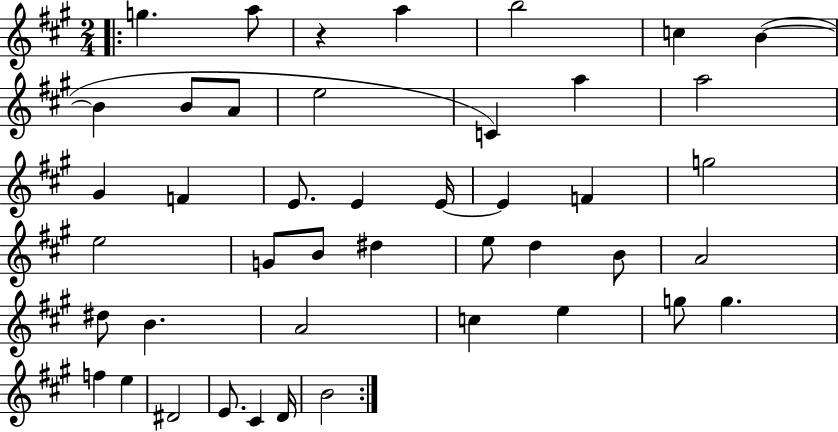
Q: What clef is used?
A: treble